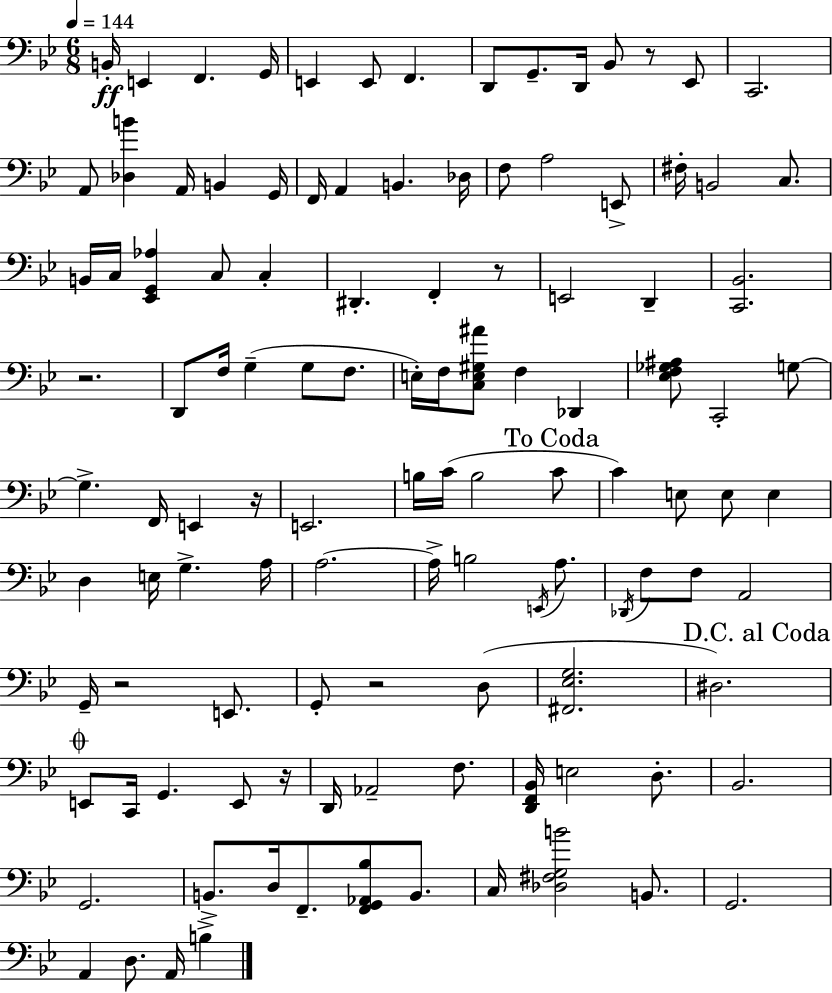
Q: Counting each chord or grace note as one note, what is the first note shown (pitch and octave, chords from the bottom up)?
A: B2